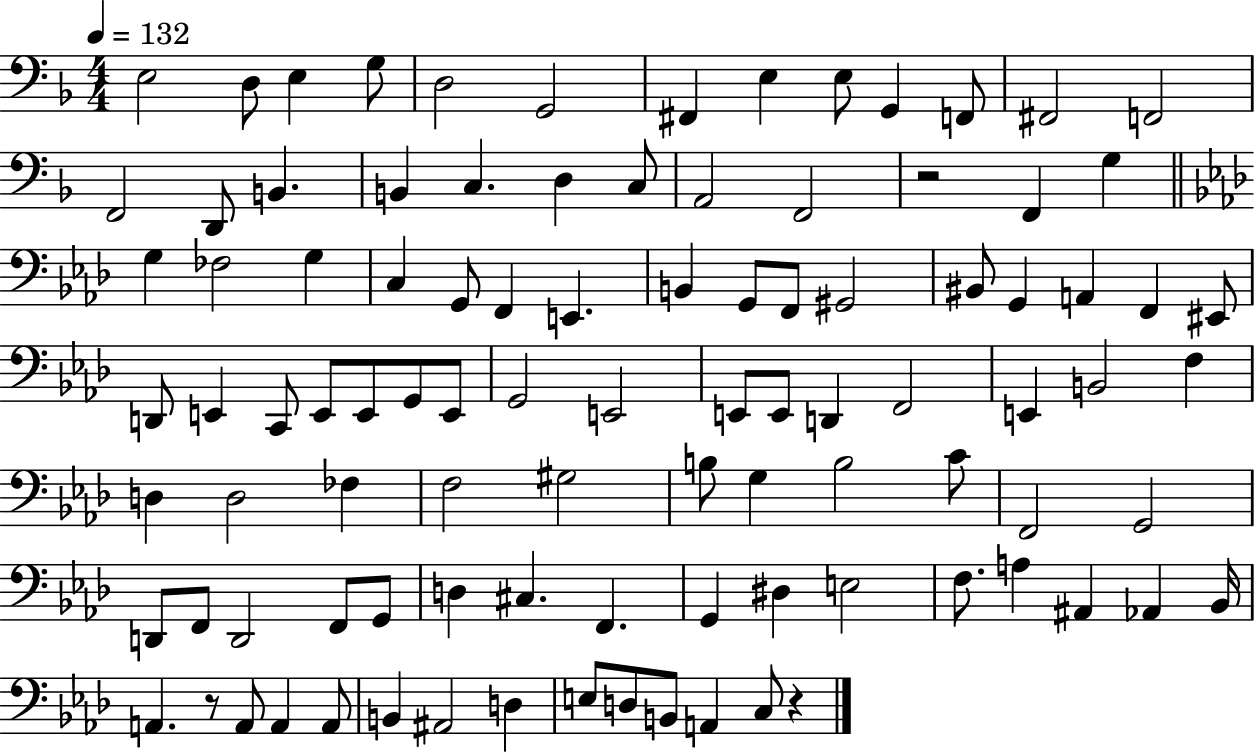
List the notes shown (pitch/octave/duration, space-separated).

E3/h D3/e E3/q G3/e D3/h G2/h F#2/q E3/q E3/e G2/q F2/e F#2/h F2/h F2/h D2/e B2/q. B2/q C3/q. D3/q C3/e A2/h F2/h R/h F2/q G3/q G3/q Fb3/h G3/q C3/q G2/e F2/q E2/q. B2/q G2/e F2/e G#2/h B#2/e G2/q A2/q F2/q E#2/e D2/e E2/q C2/e E2/e E2/e G2/e E2/e G2/h E2/h E2/e E2/e D2/q F2/h E2/q B2/h F3/q D3/q D3/h Fb3/q F3/h G#3/h B3/e G3/q B3/h C4/e F2/h G2/h D2/e F2/e D2/h F2/e G2/e D3/q C#3/q. F2/q. G2/q D#3/q E3/h F3/e. A3/q A#2/q Ab2/q Bb2/s A2/q. R/e A2/e A2/q A2/e B2/q A#2/h D3/q E3/e D3/e B2/e A2/q C3/e R/q